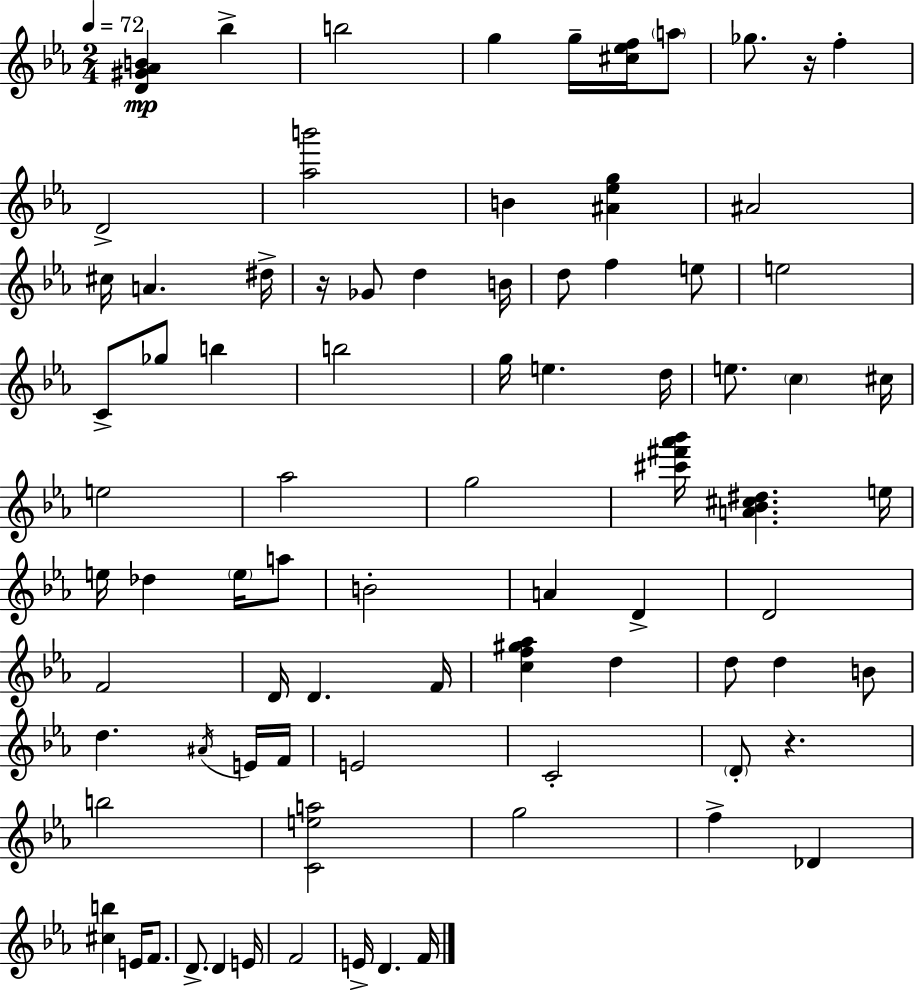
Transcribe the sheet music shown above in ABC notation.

X:1
T:
M:2/4
L:1/8
Q:1/4=72
K:Eb
!mp![D^GA=B]2 !accent!_b2 | =b4 | g2 !tenuto!g/2 [^cef]/2 =a | _g3/2 z/2 .f2 |
!accent!D4 | [a=b']4 | =B2 [^Aeg]2 | ^A4 |
^c/2 =A3 !accent!^d/2 | z/2 _G d2 =B/2 | d f2 =e | =e4 |
!accent!C _g =b2 | =b4 | g/2 =e3 d/2 | =e3/2 c2 ^c/2 |
=e4 | a4 | g4 | [^c'^f'a'b']/2 [=AB^c^d]3 =e/2 |
=e/2 _d2 =e/2 =a | .=B4 | =A2 !accent!D2 | D4 |
F4 | D/2 D3 F/2 | [cf^ga]2 d2 | d d2 =B |
d3 {/^A/2} =E/2 F/2 | =E4 | .C4 | .D z3 |
=b4 | [C=e=a]4 | g4 | !accent!f2 _D2 |
[^c=b]2 =E/2 F3/2 | !accent!D3/2 D2 =E/2 | F4 | !accent!=E/2 D3 F/2 |]